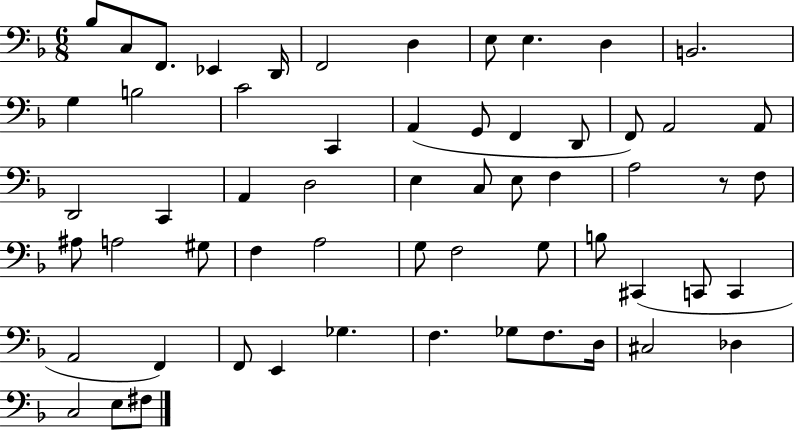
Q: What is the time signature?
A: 6/8